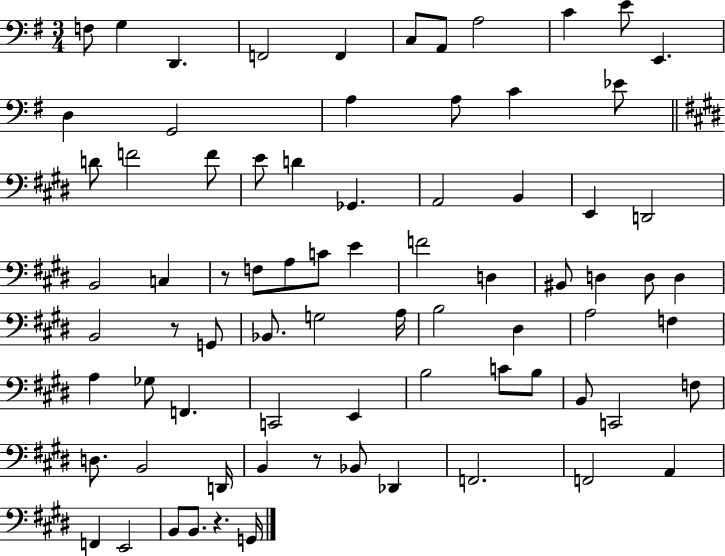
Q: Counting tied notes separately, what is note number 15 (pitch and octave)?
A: A3